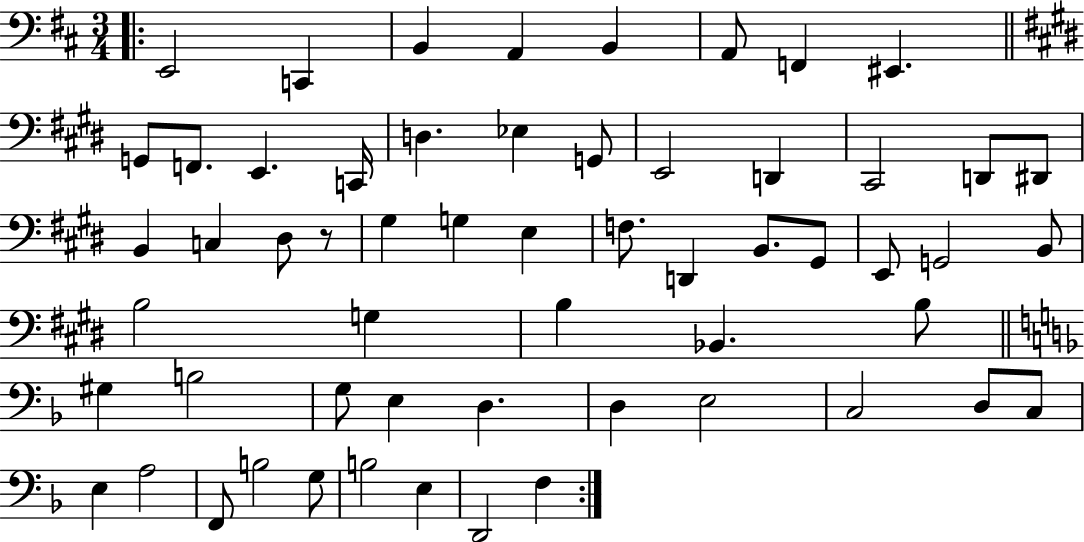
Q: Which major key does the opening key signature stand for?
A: D major